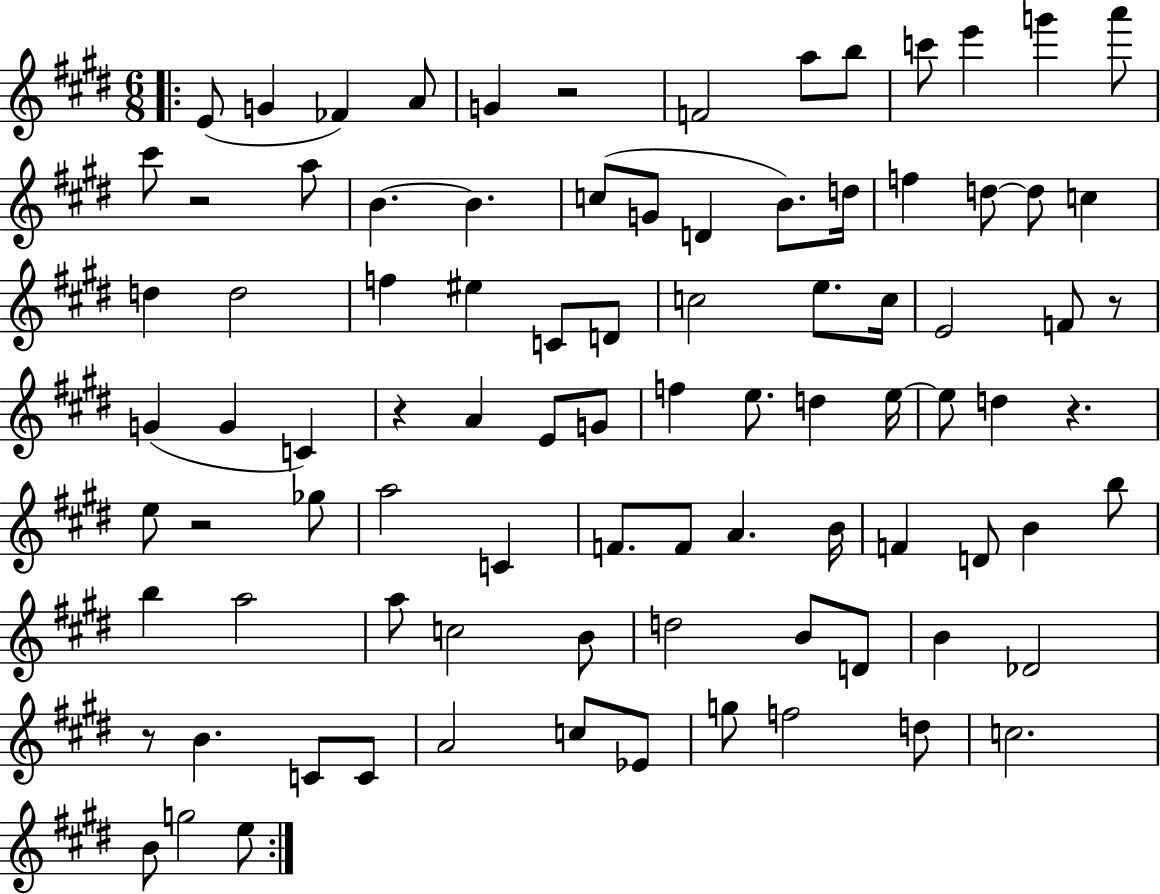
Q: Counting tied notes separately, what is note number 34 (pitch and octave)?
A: C5